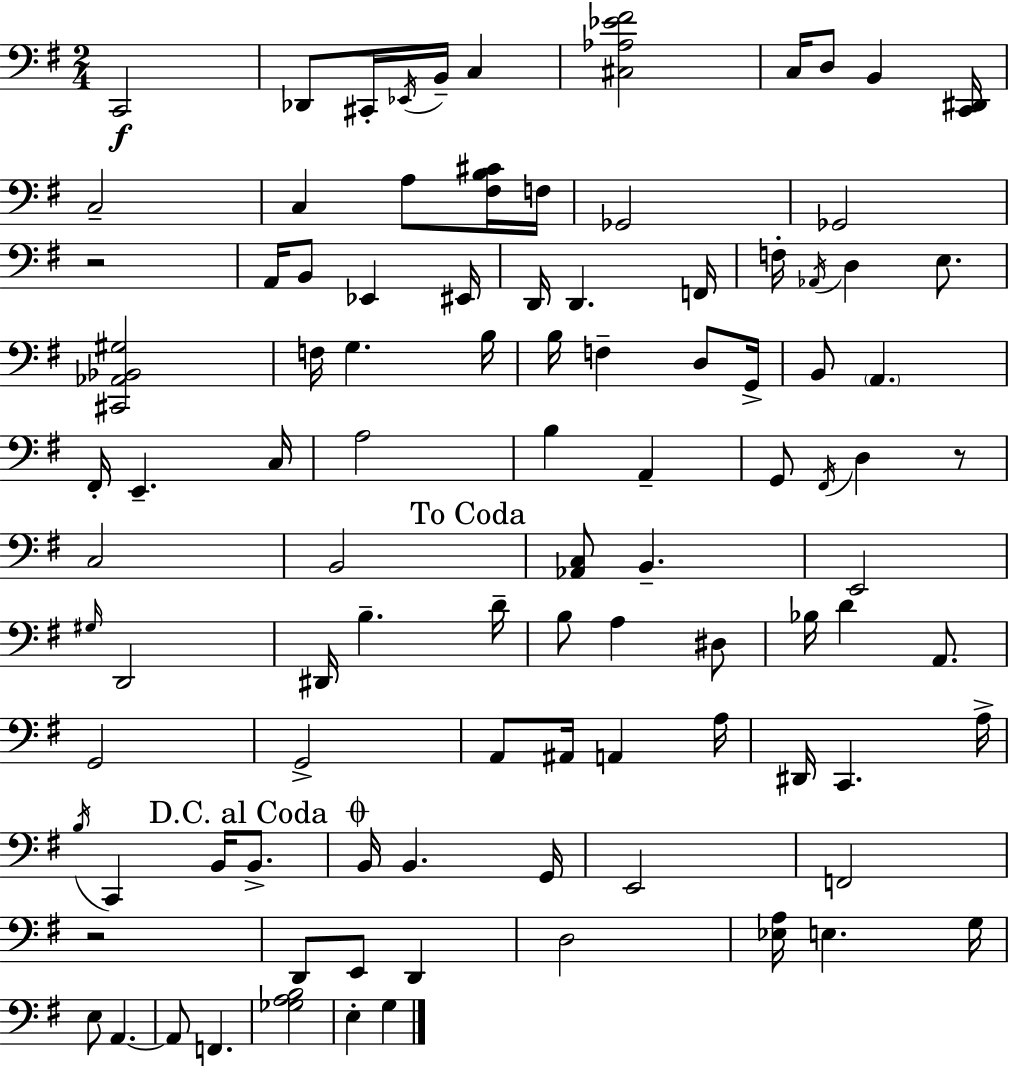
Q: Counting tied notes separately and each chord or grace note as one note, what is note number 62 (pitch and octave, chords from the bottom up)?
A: Bb3